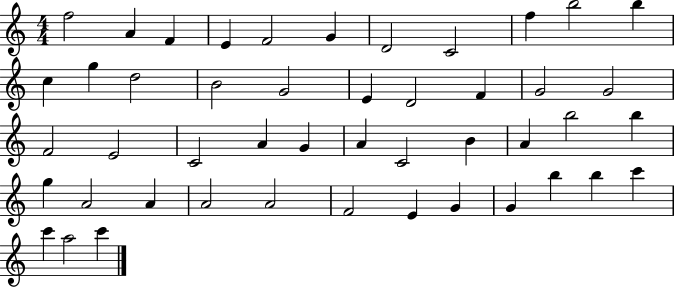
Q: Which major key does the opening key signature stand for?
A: C major